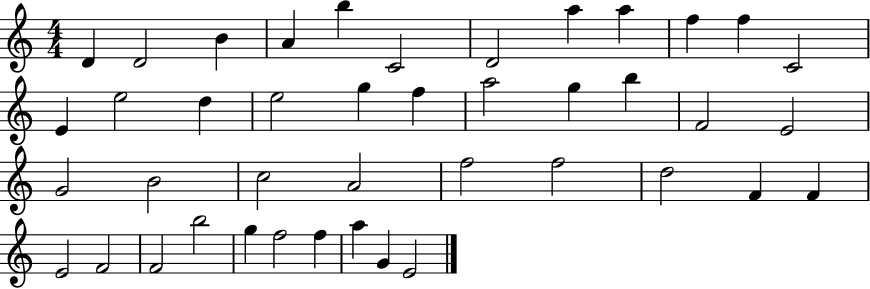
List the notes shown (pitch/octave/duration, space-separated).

D4/q D4/h B4/q A4/q B5/q C4/h D4/h A5/q A5/q F5/q F5/q C4/h E4/q E5/h D5/q E5/h G5/q F5/q A5/h G5/q B5/q F4/h E4/h G4/h B4/h C5/h A4/h F5/h F5/h D5/h F4/q F4/q E4/h F4/h F4/h B5/h G5/q F5/h F5/q A5/q G4/q E4/h